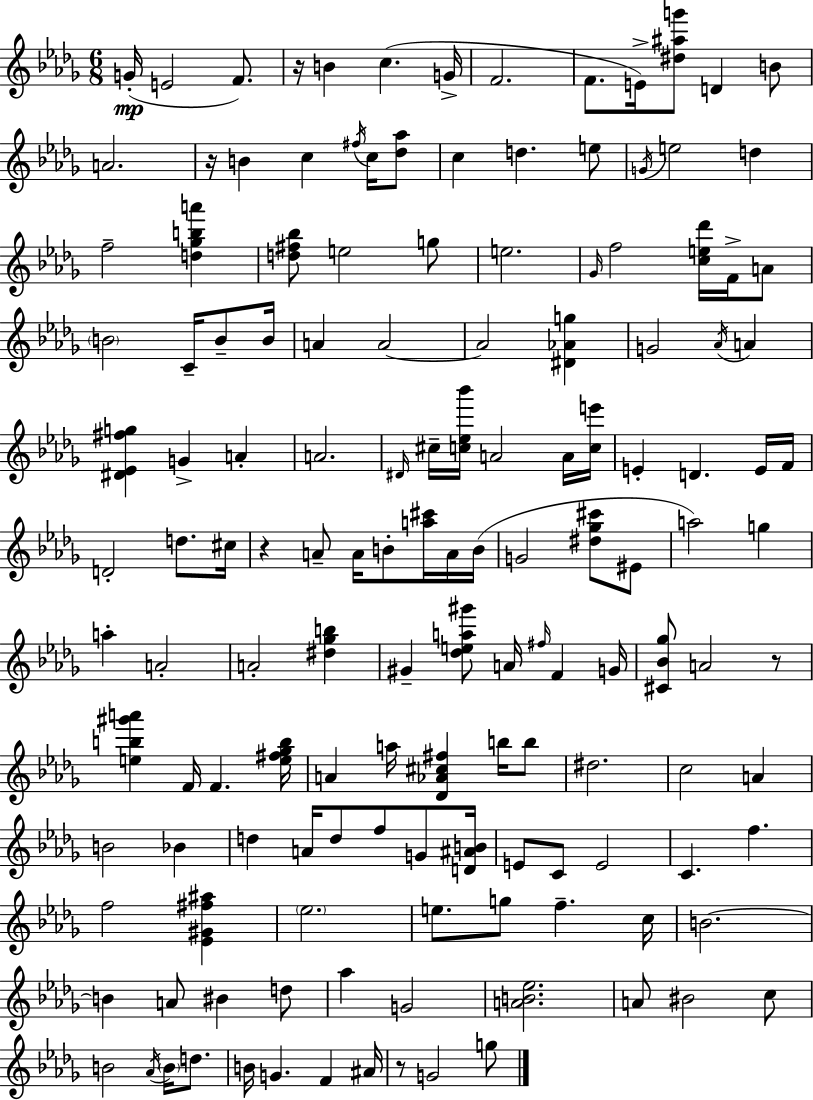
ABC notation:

X:1
T:
M:6/8
L:1/8
K:Bbm
(!mp!.=G/2 =E4 F3/2) | z/2 =B2 (c3 !accent!=G/2 | F6 | F3/2 !accent!=E/2) [^d^a=g'] =D2 =B |
=A6 | z/2 =B2 c2 {/^f/2} c/2 [da] | c2 =d3 =e | {/=G/2} =e4 =d2 |
!tenuto!f4 [=dg=b=a']2 | [=d^fb] =e4 =g | =e6 | {G/2} f4 [c=ed']/2 !accent!F/2 =A |
=B4 !tenuto!C/2 !tenuto!=B =B/2 | =A2 =A4- | =A4 [^D_A=g]2 | =G4 {/A/2} =A2 |
[^DE^f=g]2 !accent!=G2 .=A2 | =A6 | {^D/2} !tenuto!^c/2 [=ceb']/2 =A4 =A/2 [=c=e']/2 | .=E2 =D3 =E/2 F/2 |
.=D4 =d3/2 ^c/2 | z2 !tenuto!=A =A/2 .=B [=a^c']/2 =A/2 (=B/2 | =G4 [^d_g^c'] ^E | =a4) =g2 |
.=a2 .=A4 | .=A4 [^dg=b]2 | !tenuto!^G2 [d=e=a^g'] =A/2 {^f/2} =F2 =G/2 | [^CBg] =A4 z |
[=e=b^g'=a']2 F/2 F3 [=e^f_g=b]/2 | =A2 =a/2 [D_A^c^f]2 =b/2 =b | ^d6 | c4 =A2 |
=B4 _B2 | =d2 =A/2 =d f =G [=D^A=B]/2 | =E C =E4 | C3 f3 |
f4 [E^G^f^a]2 | e6 | =e3/2 =g !tenuto!f3 c/2 | =B6- |
=B2 =A ^B2 =d | a2 =G4 | [=A=Be]6 | =A ^B4 c |
=B4 {/A/2} =B/2 =d3/2 | =B/2 =G3 F2 ^A/2 | z =G4 =g |]